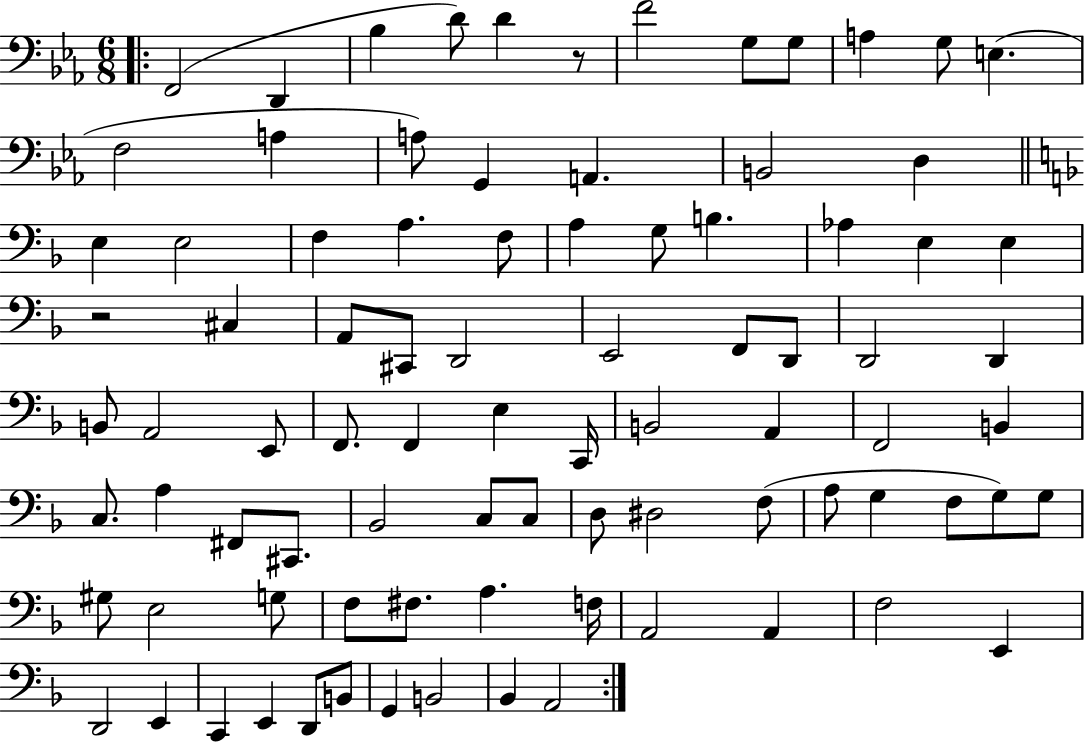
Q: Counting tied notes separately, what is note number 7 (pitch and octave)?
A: G3